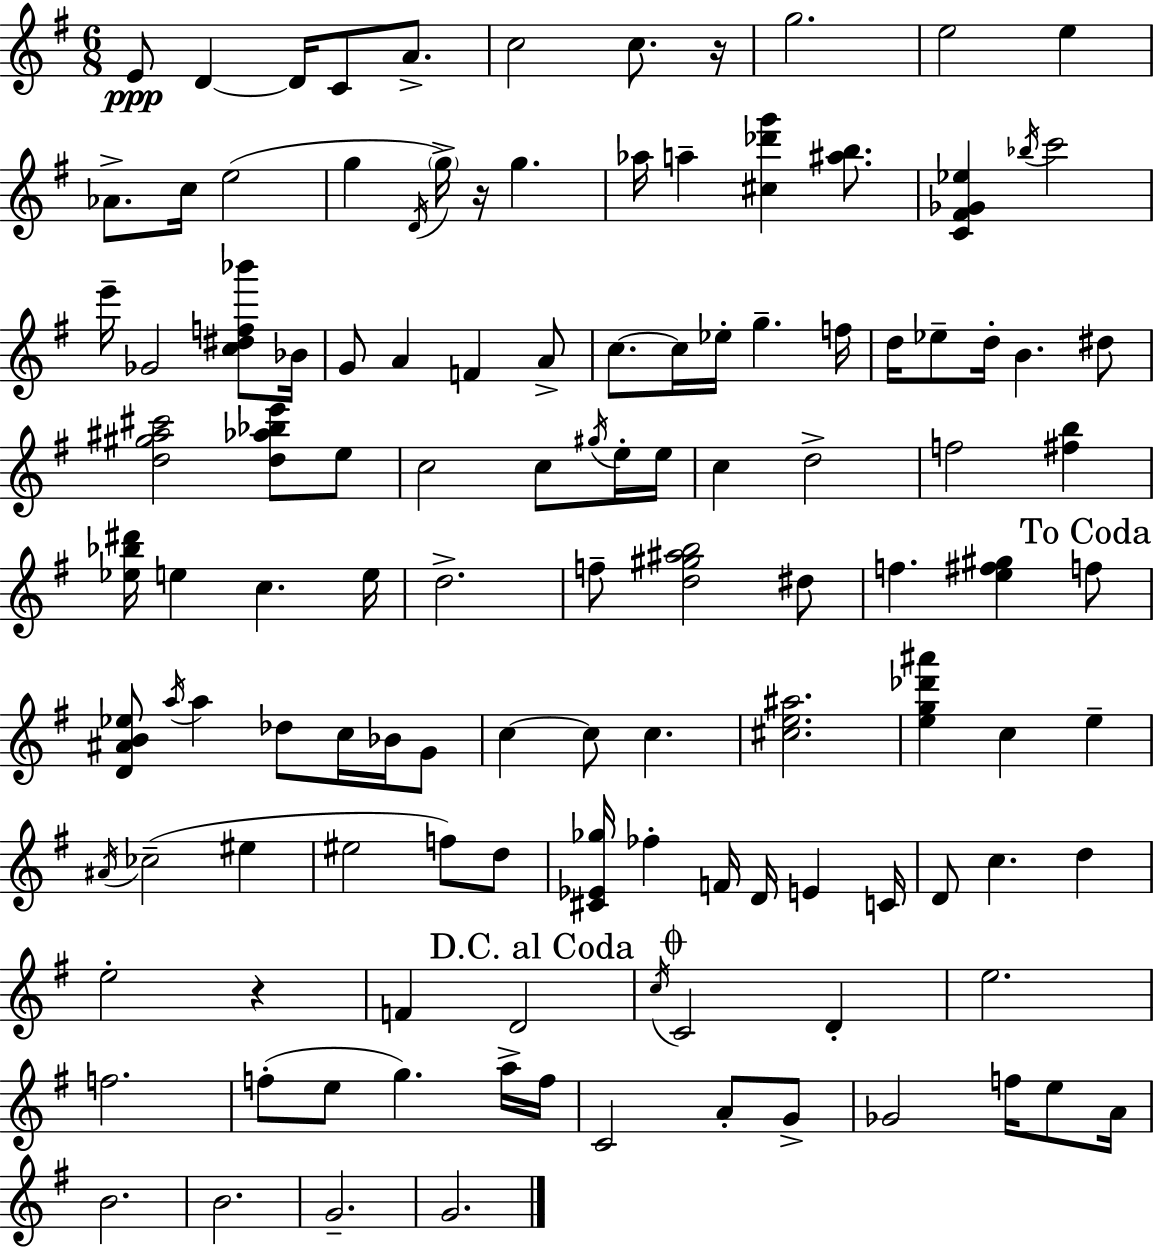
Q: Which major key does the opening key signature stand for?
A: G major